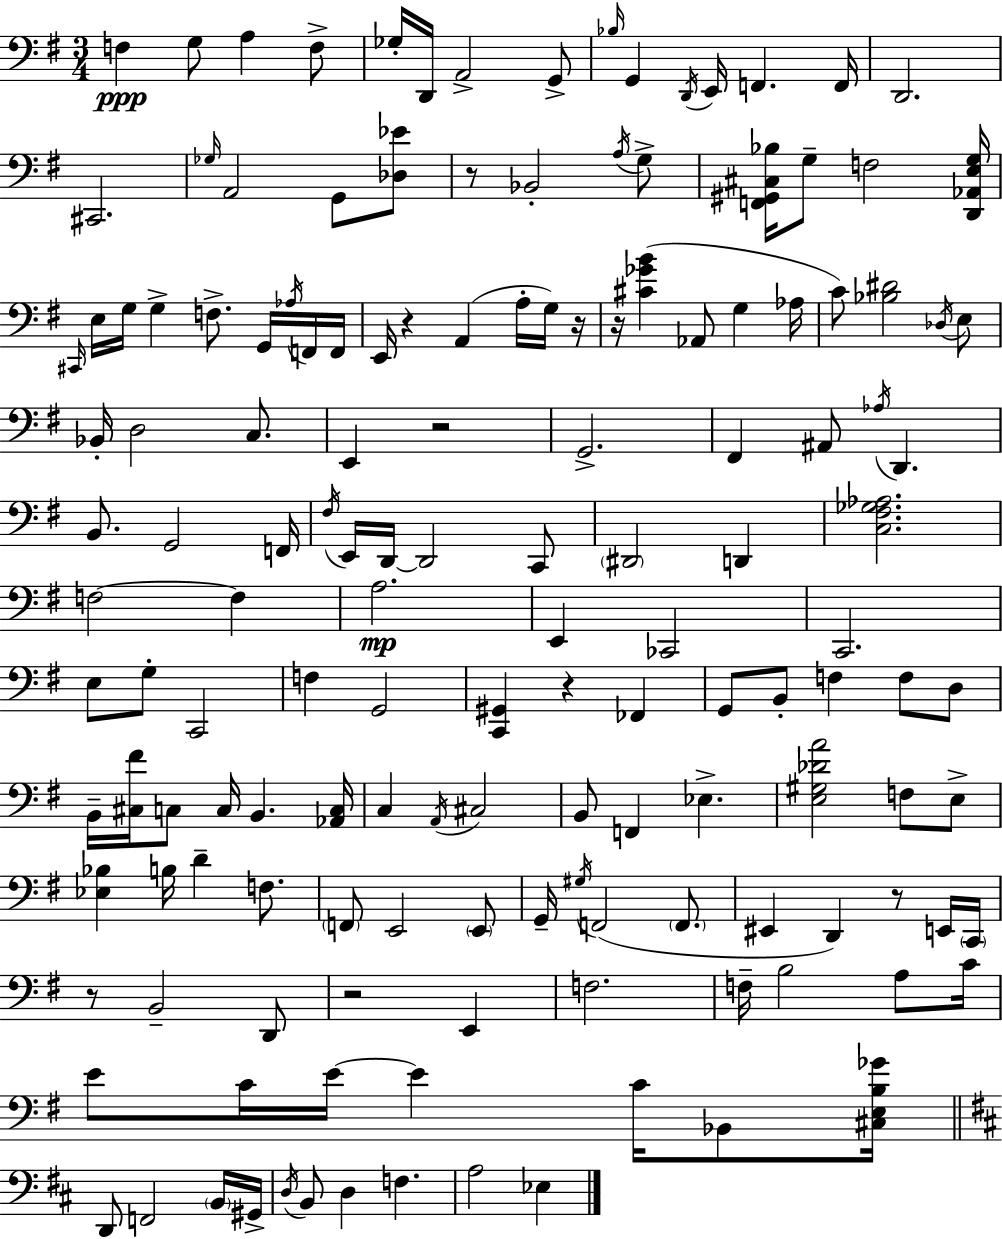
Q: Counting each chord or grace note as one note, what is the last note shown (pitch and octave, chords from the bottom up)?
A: Eb3